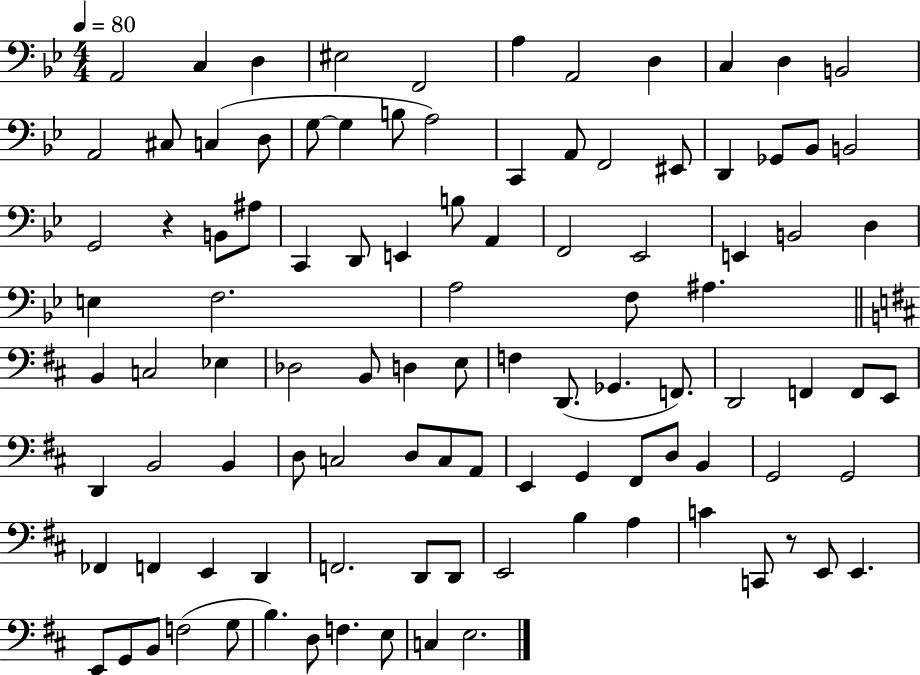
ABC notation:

X:1
T:
M:4/4
L:1/8
Q:1/4=80
K:Bb clef=bass
A,,4 C,2 D,2 | ^E,4 F,,4 | A,2 A,,4 D,2 | C,2 D,2 =B,,4 |
A,,4 ^C, (=C,2 D, | G,- G,2 =B, A,4) | C,,2 A,, F,,4 ^E,, | D,,2 _G,, B,, =B,,4 |
G,,4 z2 =B,, ^A, | C,,2 D,, =E,,2 =B, A,,2 | F,,4 E,,4 | =E,,2 =B,,4 D,2 |
=E,2 F,6 | A,4 F, ^A,3 ||
K:D clef=bass
B,,2 =C,4 _E,2 | _D,4 B,, =D,2 E, | =F,2 (D,,3/2 _G,,3 =F,,3/2) | D,,4 =F,,2 =F,, E,, |
D,,2 B,,4 B,,2 | D, =C,4 D, =C, A,, | E,,2 G,,2 F,, D, B,,2 | G,,4 G,,4 |
_F,,2 =F,,2 E,,2 D,,2 | =F,,6 D,, D,, | E,,4 B,2 A,2 | =C2 =C,, z E,, E,,3 |
E,, G,, B,, (=F,4 G, | B,3) D, =F,3 E, | =C,2 E,6 |]